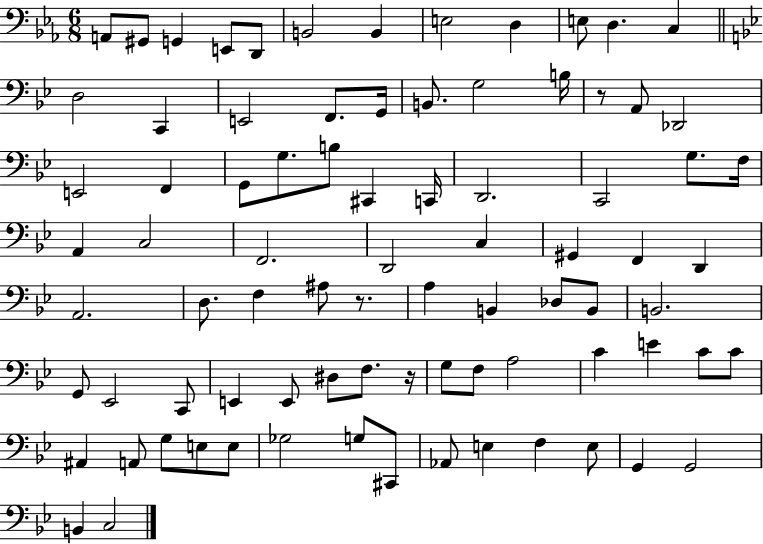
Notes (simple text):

A2/e G#2/e G2/q E2/e D2/e B2/h B2/q E3/h D3/q E3/e D3/q. C3/q D3/h C2/q E2/h F2/e. G2/s B2/e. G3/h B3/s R/e A2/e Db2/h E2/h F2/q G2/e G3/e. B3/e C#2/q C2/s D2/h. C2/h G3/e. F3/s A2/q C3/h F2/h. D2/h C3/q G#2/q F2/q D2/q A2/h. D3/e. F3/q A#3/e R/e. A3/q B2/q Db3/e B2/e B2/h. G2/e Eb2/h C2/e E2/q E2/e D#3/e F3/e. R/s G3/e F3/e A3/h C4/q E4/q C4/e C4/e A#2/q A2/e G3/e E3/e E3/e Gb3/h G3/e C#2/e Ab2/e E3/q F3/q E3/e G2/q G2/h B2/q C3/h